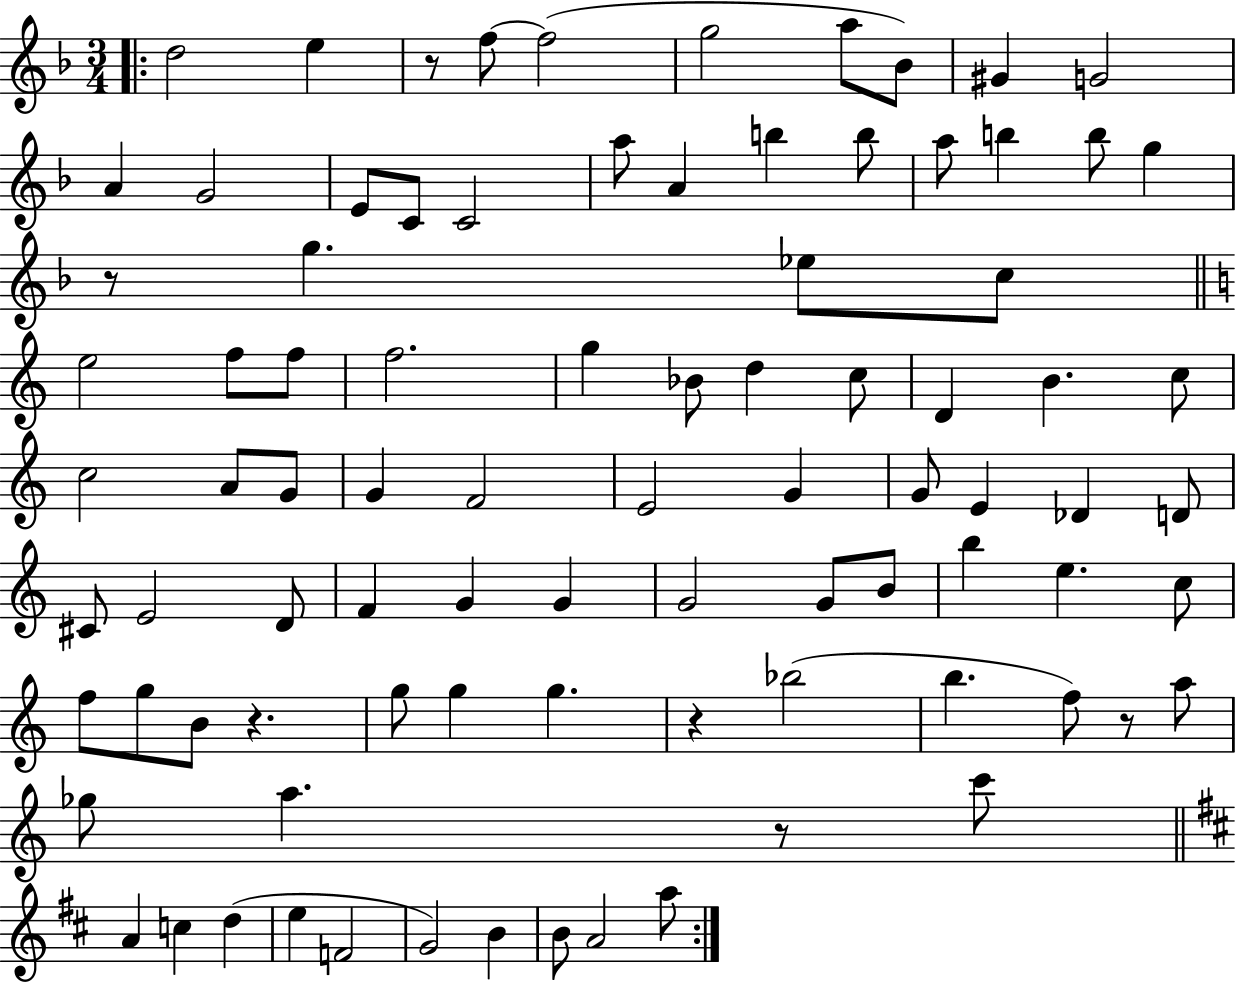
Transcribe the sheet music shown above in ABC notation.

X:1
T:
M:3/4
L:1/8
K:F
|: d4 e2 | z f- (f4 | g4 a B) | ^G2 =G4 |
A2 G4 | E C C4 | a A2 =b2 =b | a =b2 =b g2 |
z g3 _e c ||
K:C
e4 f f | f6 | g2 _B d2 c | D2 B3 c |
c4 A G | G2 F4 | E4 G2 | G E2 _D2 =D |
^C E4 D | F2 G2 G2 | G4 G B | b2 e3 c |
f g B z3 | g g2 g3 | z2 (_b4 | b3 f) z a |
_g a3 z c' ||
K:D
A2 =c2 (d2 | e2 =F4 | G4) B2 | B A4 a :|